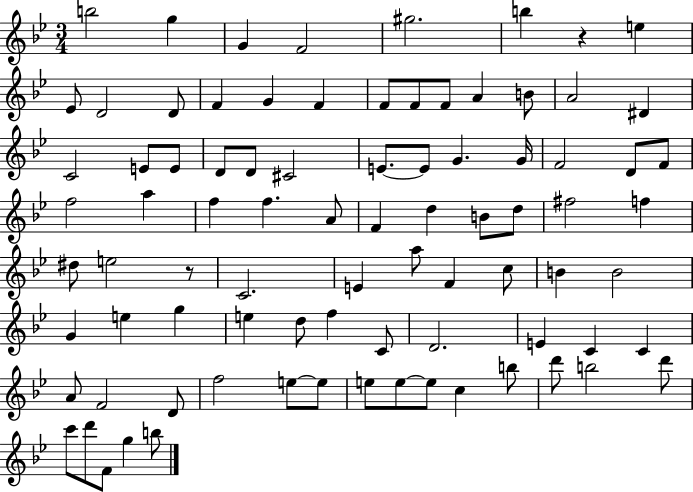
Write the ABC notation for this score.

X:1
T:
M:3/4
L:1/8
K:Bb
=b4 g2 | G2 F4 | ^g6 | =b2 z2 =e2 |
E D4 D | F2 G2 F2 | F F F A2 =B | A4 ^D2 |
C4 =E =E | D D ^C4 | =E3/2- =E G3 G/2 | F4 D F |
f4 a2 | f2 f3 A | F2 d2 =B d | ^f4 =f2 |
^d =e4 z | C6 | =E2 a F2 c | =B2 =B4 |
G2 =e2 g2 | =e2 d f2 C | D6 | =E2 C2 C2 |
A F4 D | f4 =e- =e | =e =e- =e c2 =b | d' =b4 d' |
c' d' F g2 =b |]